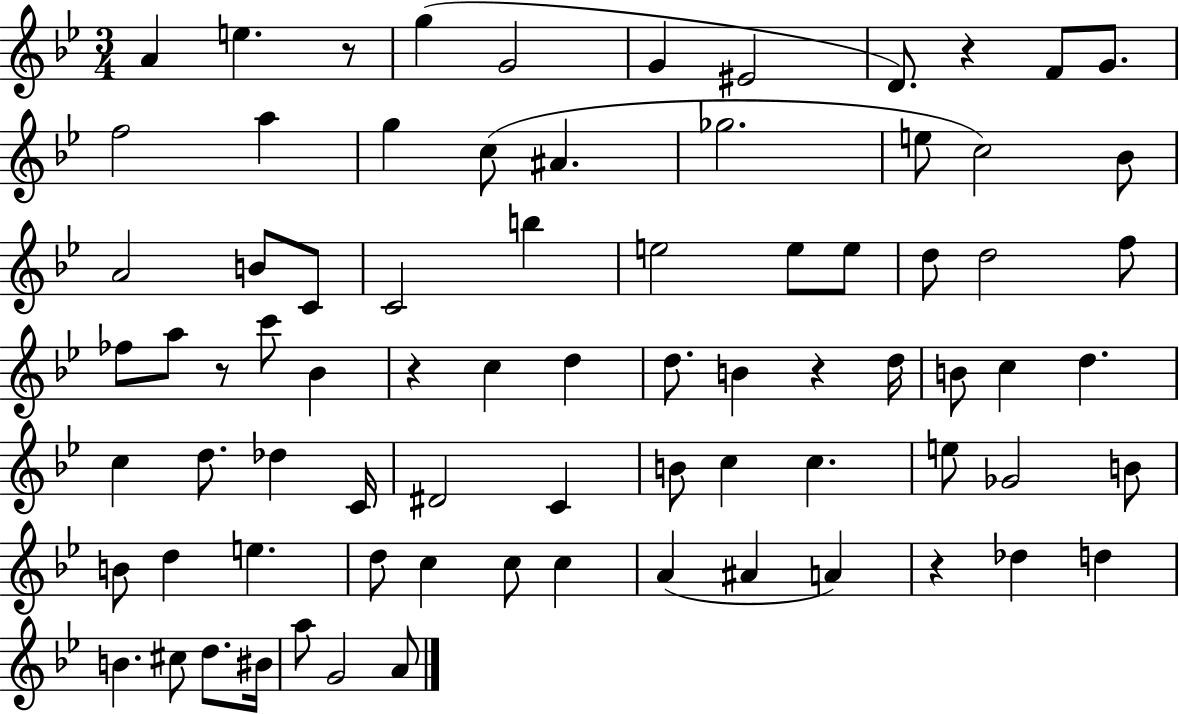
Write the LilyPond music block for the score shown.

{
  \clef treble
  \numericTimeSignature
  \time 3/4
  \key bes \major
  a'4 e''4. r8 | g''4( g'2 | g'4 eis'2 | d'8.) r4 f'8 g'8. | \break f''2 a''4 | g''4 c''8( ais'4. | ges''2. | e''8 c''2) bes'8 | \break a'2 b'8 c'8 | c'2 b''4 | e''2 e''8 e''8 | d''8 d''2 f''8 | \break fes''8 a''8 r8 c'''8 bes'4 | r4 c''4 d''4 | d''8. b'4 r4 d''16 | b'8 c''4 d''4. | \break c''4 d''8. des''4 c'16 | dis'2 c'4 | b'8 c''4 c''4. | e''8 ges'2 b'8 | \break b'8 d''4 e''4. | d''8 c''4 c''8 c''4 | a'4( ais'4 a'4) | r4 des''4 d''4 | \break b'4. cis''8 d''8. bis'16 | a''8 g'2 a'8 | \bar "|."
}